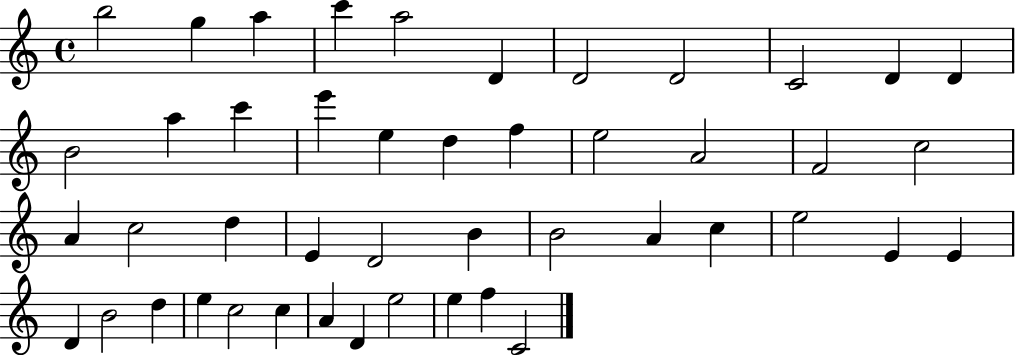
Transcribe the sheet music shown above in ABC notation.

X:1
T:
M:C
L:1/8
K:C
b4 g2 a2 | c'2 a4 D2 | D4 D4 | C4 D2 D2 |
B4 a2 c'2 | e'2 e2 d2 f2 | e4 A4 | F4 c4 |
A2 c4 d2 | E2 D4 B2 | B4 A2 c2 | e4 E2 E2 |
D2 B4 d2 | e2 c4 c2 | A2 D2 e4 | e2 f2 C4 |]